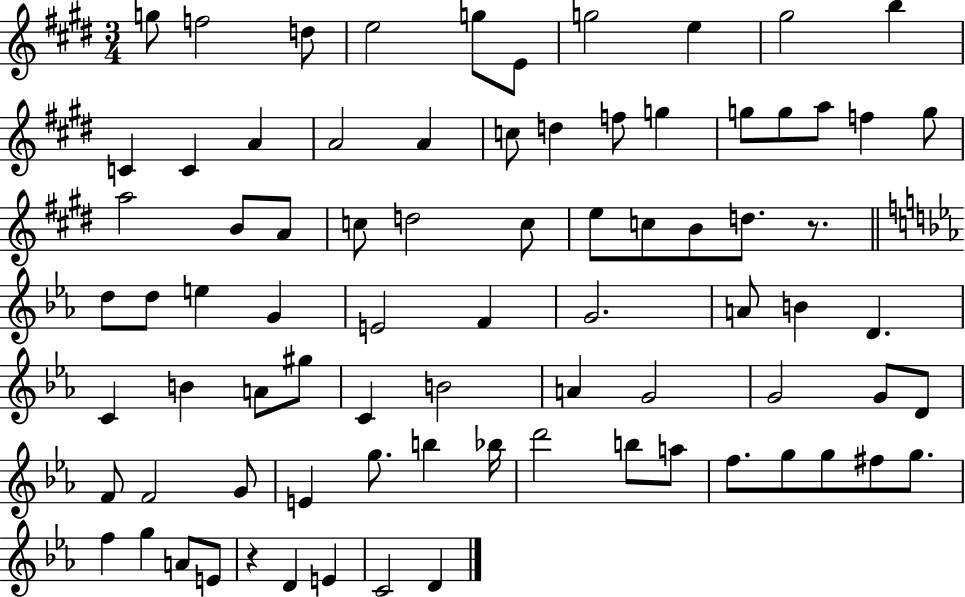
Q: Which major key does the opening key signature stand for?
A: E major